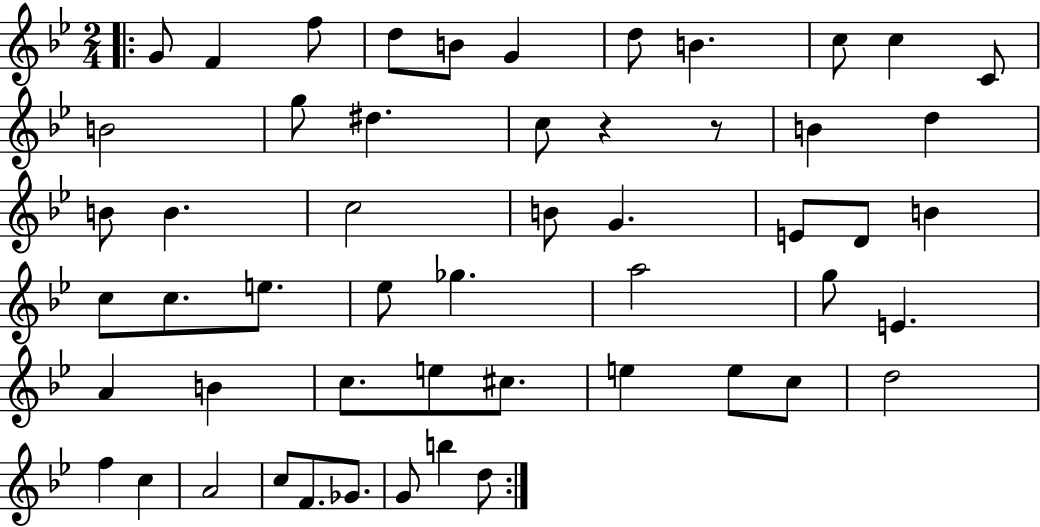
G4/e F4/q F5/e D5/e B4/e G4/q D5/e B4/q. C5/e C5/q C4/e B4/h G5/e D#5/q. C5/e R/q R/e B4/q D5/q B4/e B4/q. C5/h B4/e G4/q. E4/e D4/e B4/q C5/e C5/e. E5/e. Eb5/e Gb5/q. A5/h G5/e E4/q. A4/q B4/q C5/e. E5/e C#5/e. E5/q E5/e C5/e D5/h F5/q C5/q A4/h C5/e F4/e. Gb4/e. G4/e B5/q D5/e